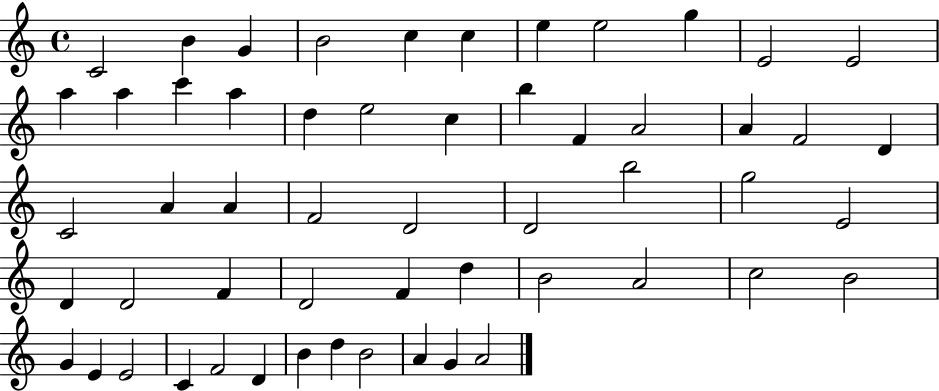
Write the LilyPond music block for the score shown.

{
  \clef treble
  \time 4/4
  \defaultTimeSignature
  \key c \major
  c'2 b'4 g'4 | b'2 c''4 c''4 | e''4 e''2 g''4 | e'2 e'2 | \break a''4 a''4 c'''4 a''4 | d''4 e''2 c''4 | b''4 f'4 a'2 | a'4 f'2 d'4 | \break c'2 a'4 a'4 | f'2 d'2 | d'2 b''2 | g''2 e'2 | \break d'4 d'2 f'4 | d'2 f'4 d''4 | b'2 a'2 | c''2 b'2 | \break g'4 e'4 e'2 | c'4 f'2 d'4 | b'4 d''4 b'2 | a'4 g'4 a'2 | \break \bar "|."
}